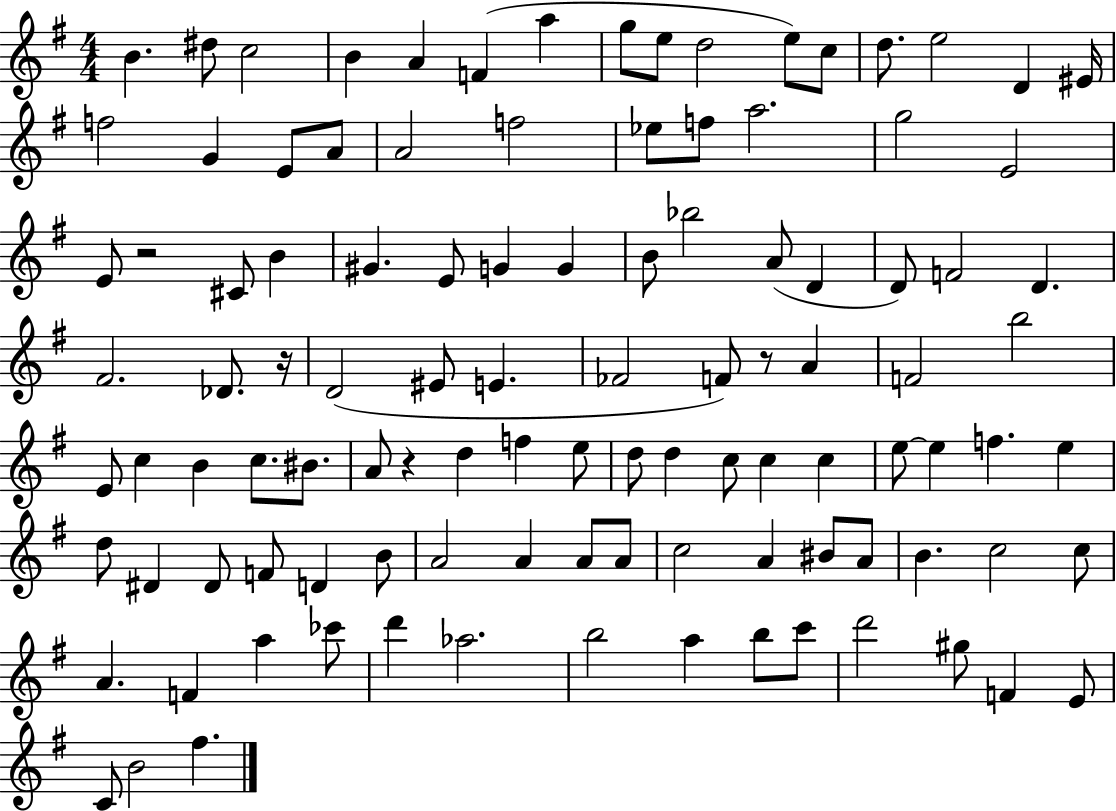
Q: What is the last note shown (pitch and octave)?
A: F#5